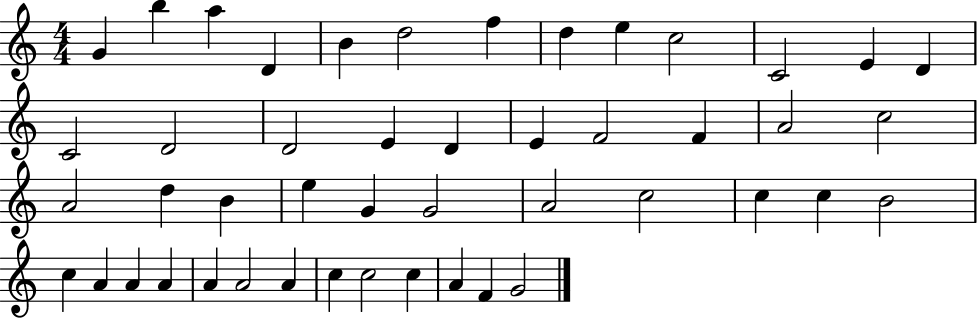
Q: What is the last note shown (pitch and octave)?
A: G4